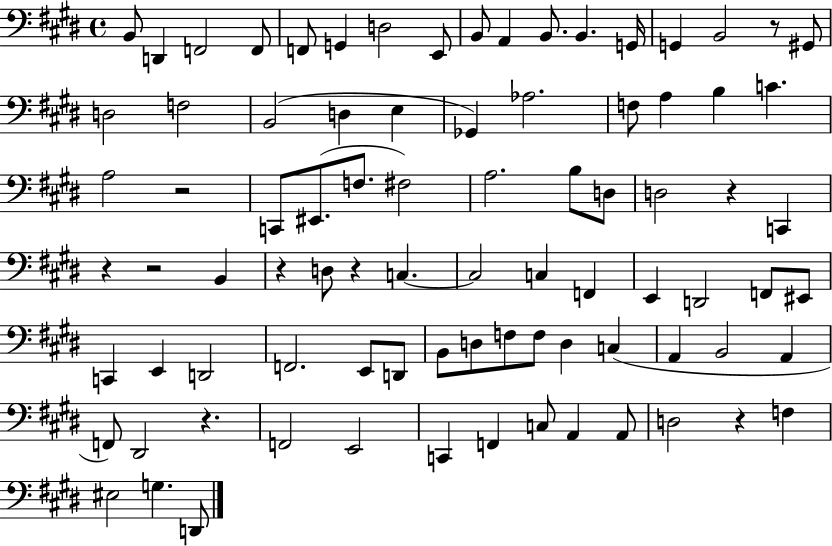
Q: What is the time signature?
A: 4/4